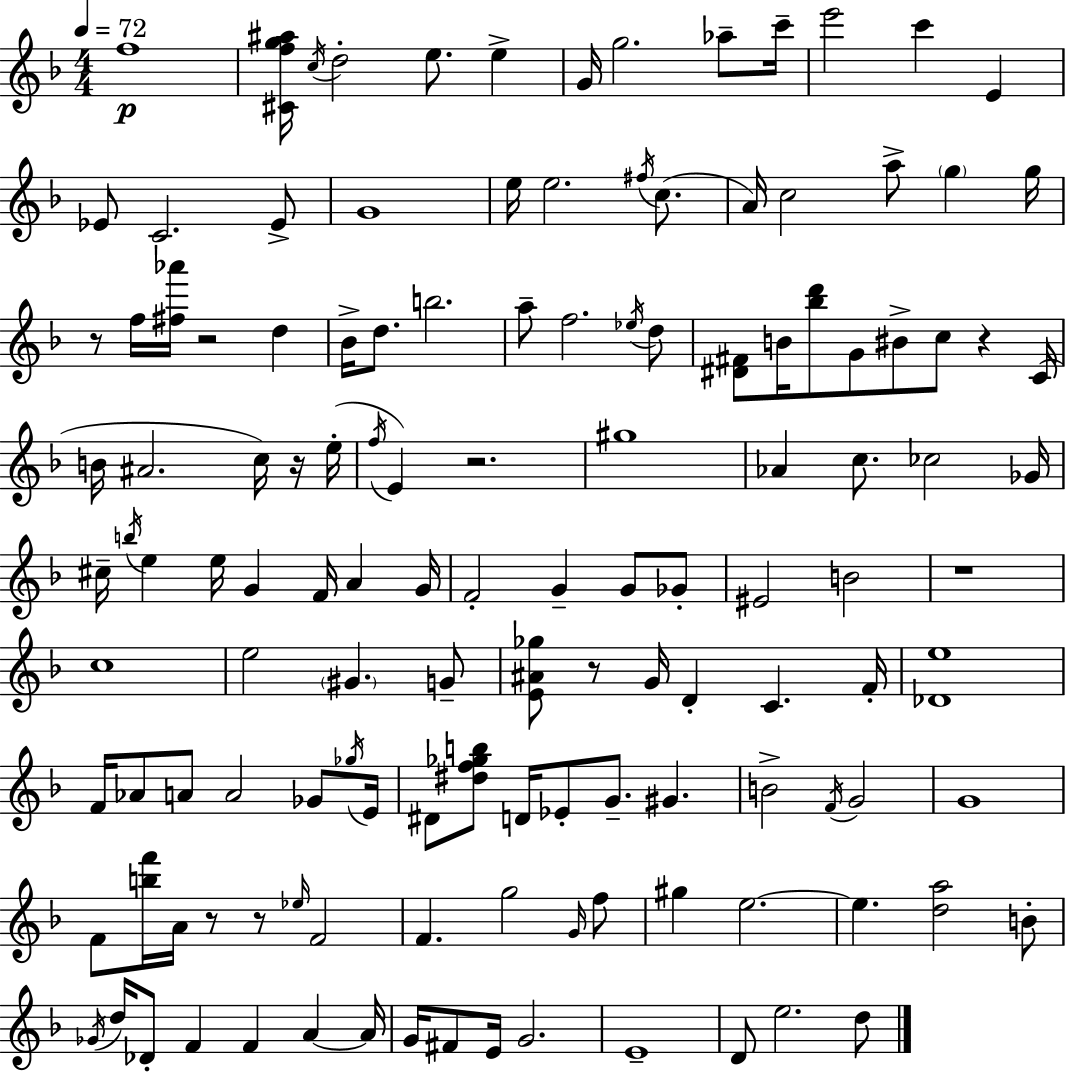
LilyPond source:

{
  \clef treble
  \numericTimeSignature
  \time 4/4
  \key f \major
  \tempo 4 = 72
  f''1\p | <cis' f'' g'' ais''>16 \acciaccatura { c''16 } d''2-. e''8. e''4-> | g'16 g''2. aes''8-- c'''16-- | e'''2 c'''4 e'4 | \break ees'8 c'2. ees'8-> | g'1 | e''16 e''2. \acciaccatura { fis''16 }( c''8. | a'16) c''2 a''8-> \parenthesize g''4 g''16 | \break r8 f''16 <fis'' aes'''>16 r2 d''4 | bes'16-> d''8. b''2. | a''8-- f''2. \acciaccatura { ees''16 } d''8 | <dis' fis'>8 b'16 <bes'' d'''>8 g'8 bis'8-> c''8 r4 c'16( | \break b'16 ais'2. c''16) r16 e''16-.( | \acciaccatura { f''16 } e'4) r2. | gis''1 | aes'4 c''8. ces''2 ges'16 | \break cis''16-- \acciaccatura { b''16 } e''4 e''16 g'4 f'16 a'4 g'16 | f'2-. g'4-- g'8 ges'8-. | eis'2 b'2 | r1 | \break c''1 | e''2 \parenthesize gis'4. g'8-- | <e' ais' ges''>8 r8 g'16 d'4-. c'4. f'16-. | <des' e''>1 | \break f'16 aes'8 a'8 a'2 ges'8 \acciaccatura { ges''16 } e'16 | dis'8 <dis'' f'' ges'' b''>8 d'16 ees'8-. g'8.-- gis'4. | b'2-> \acciaccatura { f'16 } g'2 | g'1 | \break f'8 <b'' f'''>16 a'16 r8 r8 \grace { ees''16 } f'2 | f'4. g''2 \grace { g'16 } f''8 | gis''4 e''2.~ | e''4. <d'' a''>2 b'8-. | \break \acciaccatura { ges'16 } d''16 des'8-. f'4 f'4 a'4~ a'16 | g'16 fis'8 e'16 g'2. | e'1-- | d'8 e''2. d''8 | \break \bar "|."
}